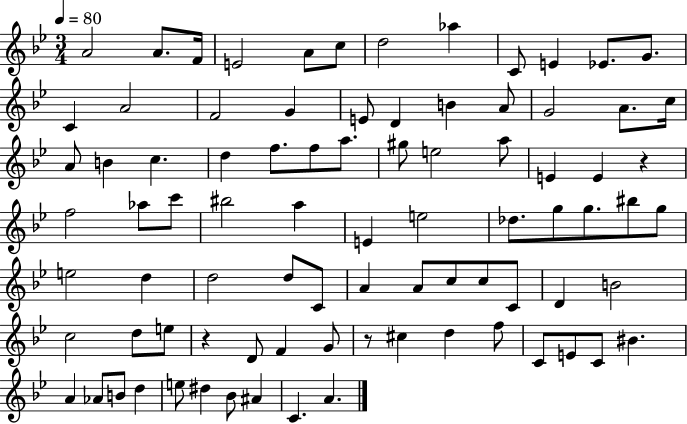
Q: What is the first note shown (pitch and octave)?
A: A4